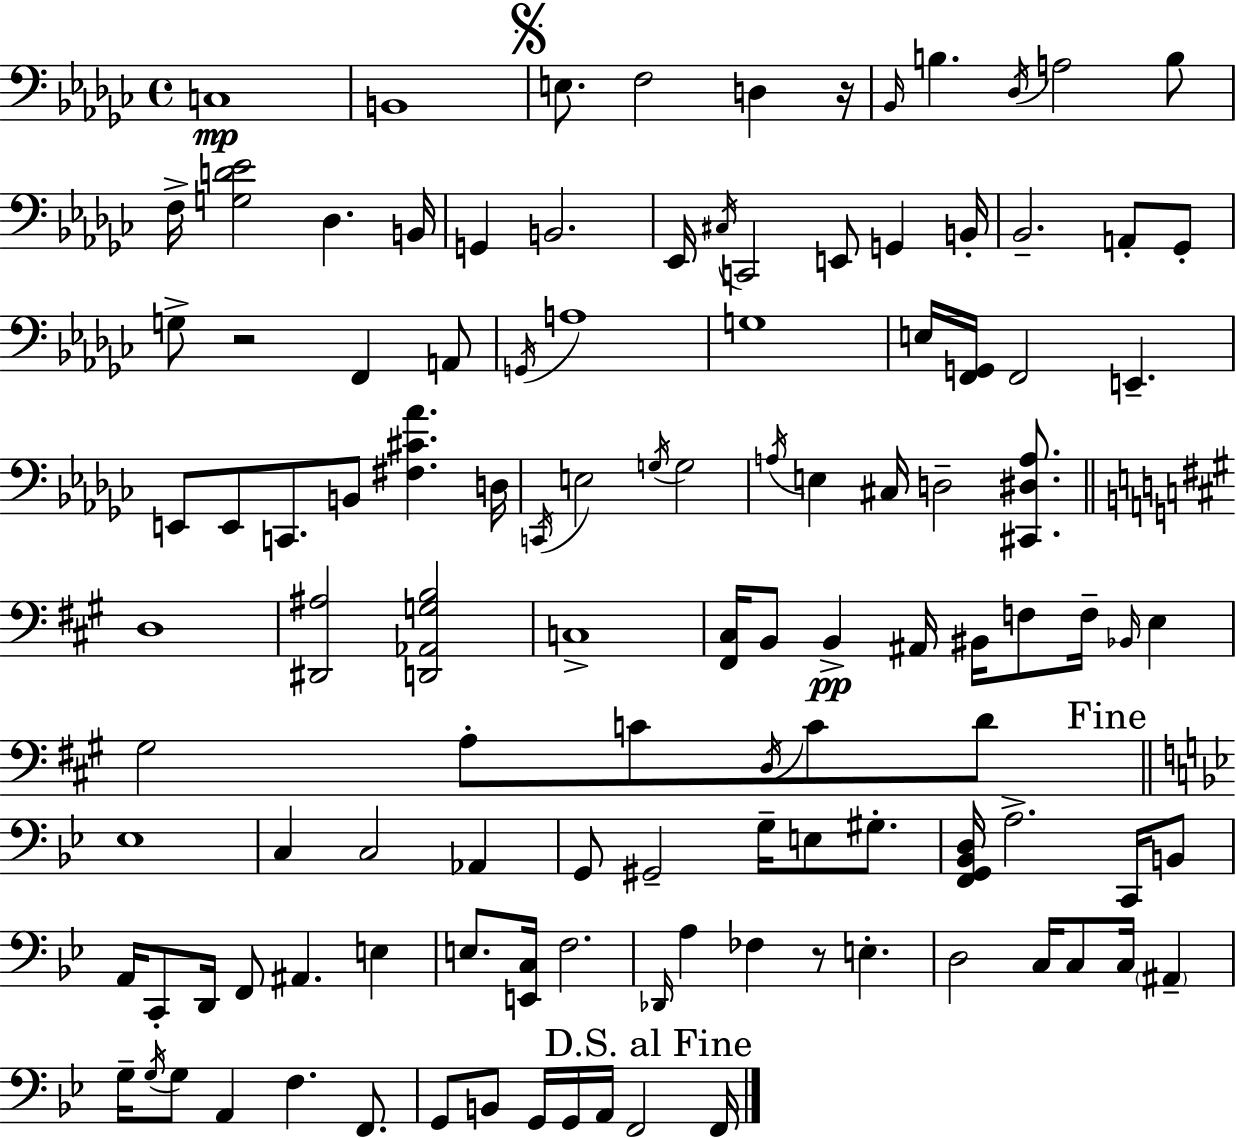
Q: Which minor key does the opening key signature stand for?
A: Eb minor